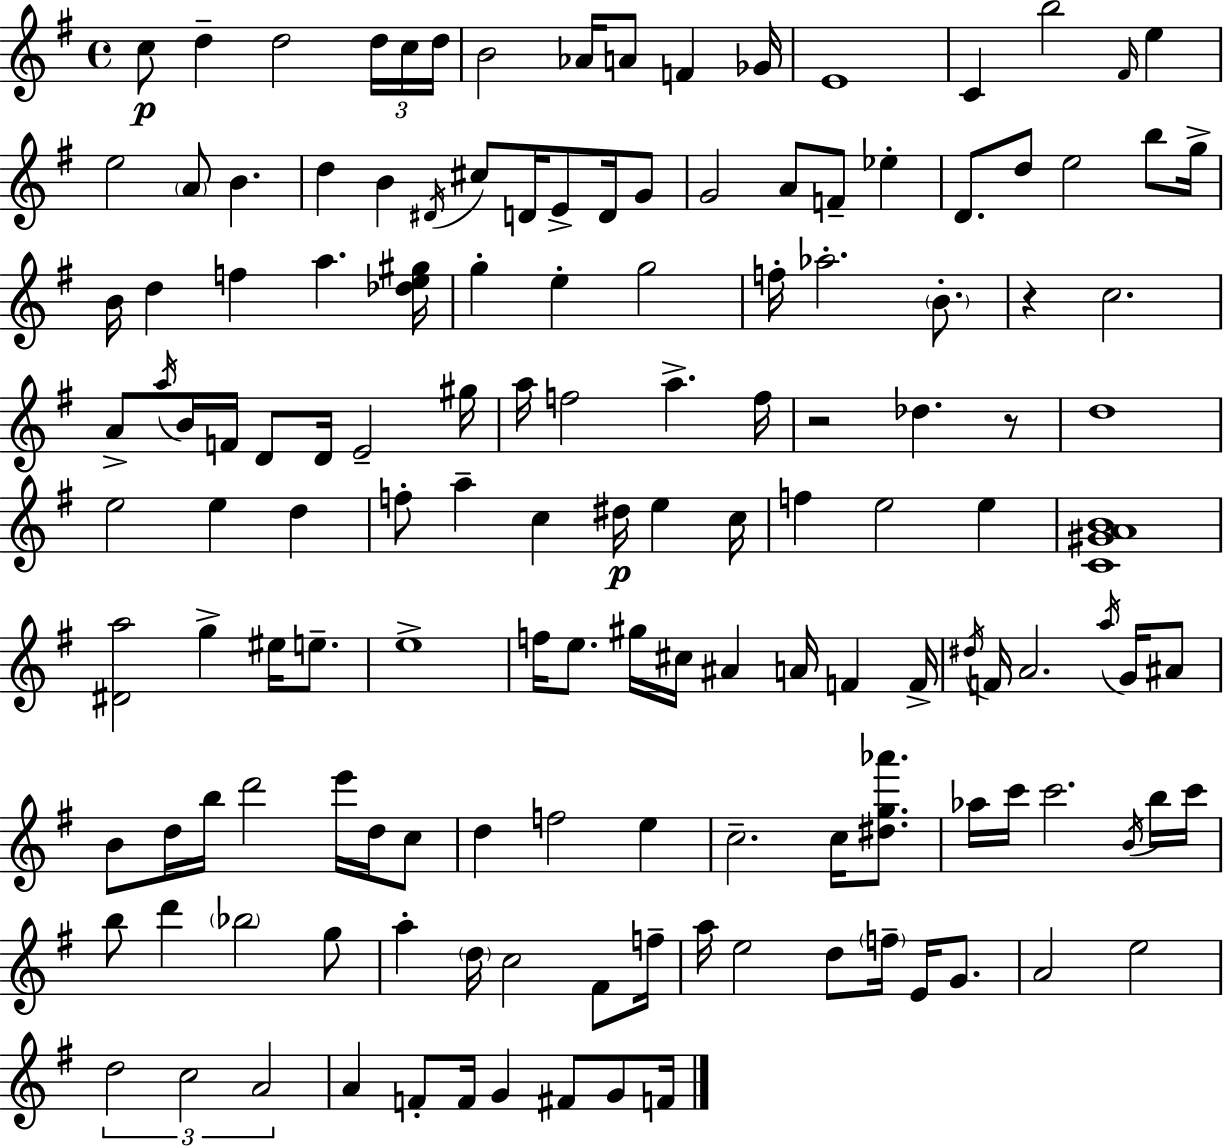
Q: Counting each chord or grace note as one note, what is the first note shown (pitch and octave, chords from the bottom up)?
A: C5